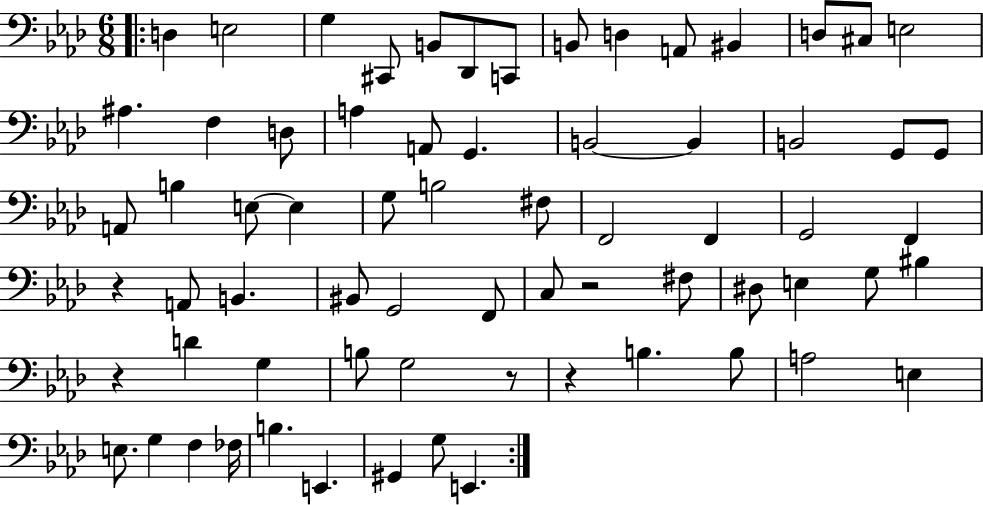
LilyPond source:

{
  \clef bass
  \numericTimeSignature
  \time 6/8
  \key aes \major
  \repeat volta 2 { \bar ".|:" d4 e2 | g4 cis,8 b,8 des,8 c,8 | b,8 d4 a,8 bis,4 | d8 cis8 e2 | \break ais4. f4 d8 | a4 a,8 g,4. | b,2~ b,4 | b,2 g,8 g,8 | \break a,8 b4 e8~ e4 | g8 b2 fis8 | f,2 f,4 | g,2 f,4 | \break r4 a,8 b,4. | bis,8 g,2 f,8 | c8 r2 fis8 | dis8 e4 g8 bis4 | \break r4 d'4 g4 | b8 g2 r8 | r4 b4. b8 | a2 e4 | \break e8. g4 f4 fes16 | b4. e,4. | gis,4 g8 e,4. | }
}